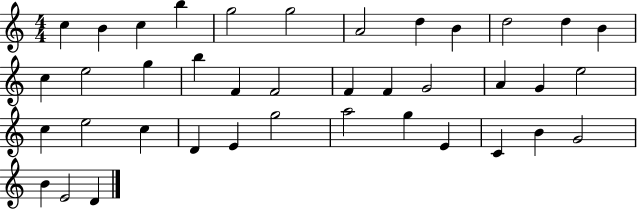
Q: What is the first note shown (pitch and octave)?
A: C5